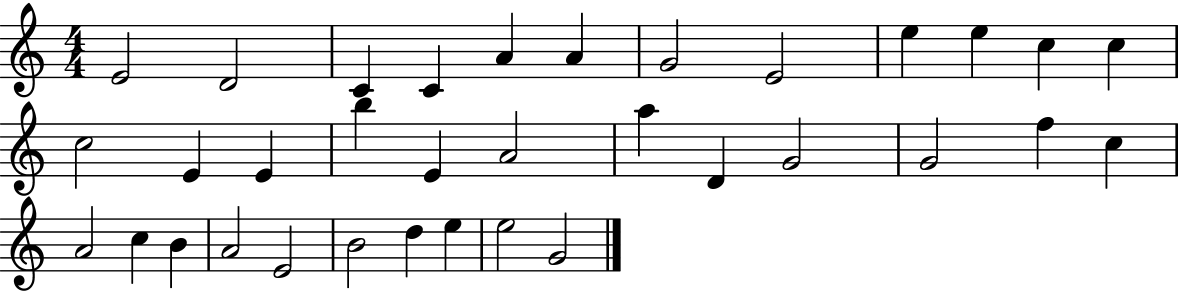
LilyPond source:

{
  \clef treble
  \numericTimeSignature
  \time 4/4
  \key c \major
  e'2 d'2 | c'4 c'4 a'4 a'4 | g'2 e'2 | e''4 e''4 c''4 c''4 | \break c''2 e'4 e'4 | b''4 e'4 a'2 | a''4 d'4 g'2 | g'2 f''4 c''4 | \break a'2 c''4 b'4 | a'2 e'2 | b'2 d''4 e''4 | e''2 g'2 | \break \bar "|."
}